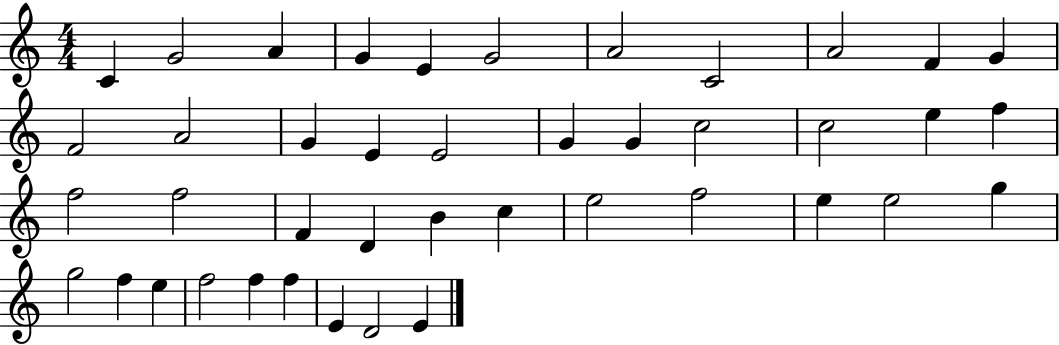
X:1
T:
M:4/4
L:1/8
K:C
C2 G4 A2 | G2 E2 G4 | A4 C4 | A4 F2 G2 |
F4 A4 | G2 E2 E4 | G2 G2 c4 | c4 e2 f2 |
f4 f4 | F2 D2 B2 c2 | e4 f4 | e2 e4 g2 |
g4 f2 e2 | f4 f2 f2 | E2 D4 E2 |]